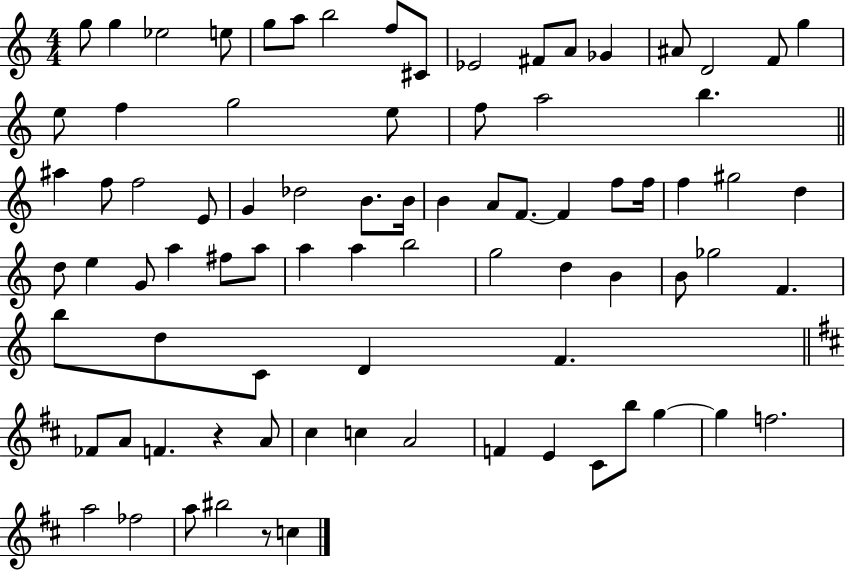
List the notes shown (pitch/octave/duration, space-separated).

G5/e G5/q Eb5/h E5/e G5/e A5/e B5/h F5/e C#4/e Eb4/h F#4/e A4/e Gb4/q A#4/e D4/h F4/e G5/q E5/e F5/q G5/h E5/e F5/e A5/h B5/q. A#5/q F5/e F5/h E4/e G4/q Db5/h B4/e. B4/s B4/q A4/e F4/e. F4/q F5/e F5/s F5/q G#5/h D5/q D5/e E5/q G4/e A5/q F#5/e A5/e A5/q A5/q B5/h G5/h D5/q B4/q B4/e Gb5/h F4/q. B5/e D5/e C4/e D4/q F4/q. Fb4/e A4/e F4/q. R/q A4/e C#5/q C5/q A4/h F4/q E4/q C#4/e B5/e G5/q G5/q F5/h. A5/h Fb5/h A5/e B#5/h R/e C5/q